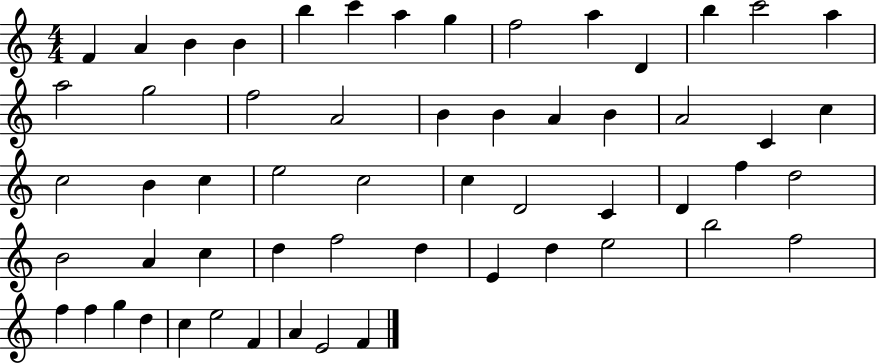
F4/q A4/q B4/q B4/q B5/q C6/q A5/q G5/q F5/h A5/q D4/q B5/q C6/h A5/q A5/h G5/h F5/h A4/h B4/q B4/q A4/q B4/q A4/h C4/q C5/q C5/h B4/q C5/q E5/h C5/h C5/q D4/h C4/q D4/q F5/q D5/h B4/h A4/q C5/q D5/q F5/h D5/q E4/q D5/q E5/h B5/h F5/h F5/q F5/q G5/q D5/q C5/q E5/h F4/q A4/q E4/h F4/q